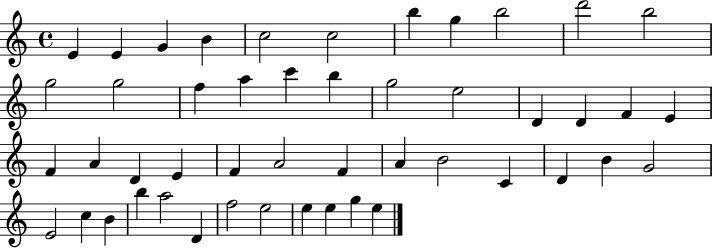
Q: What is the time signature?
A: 4/4